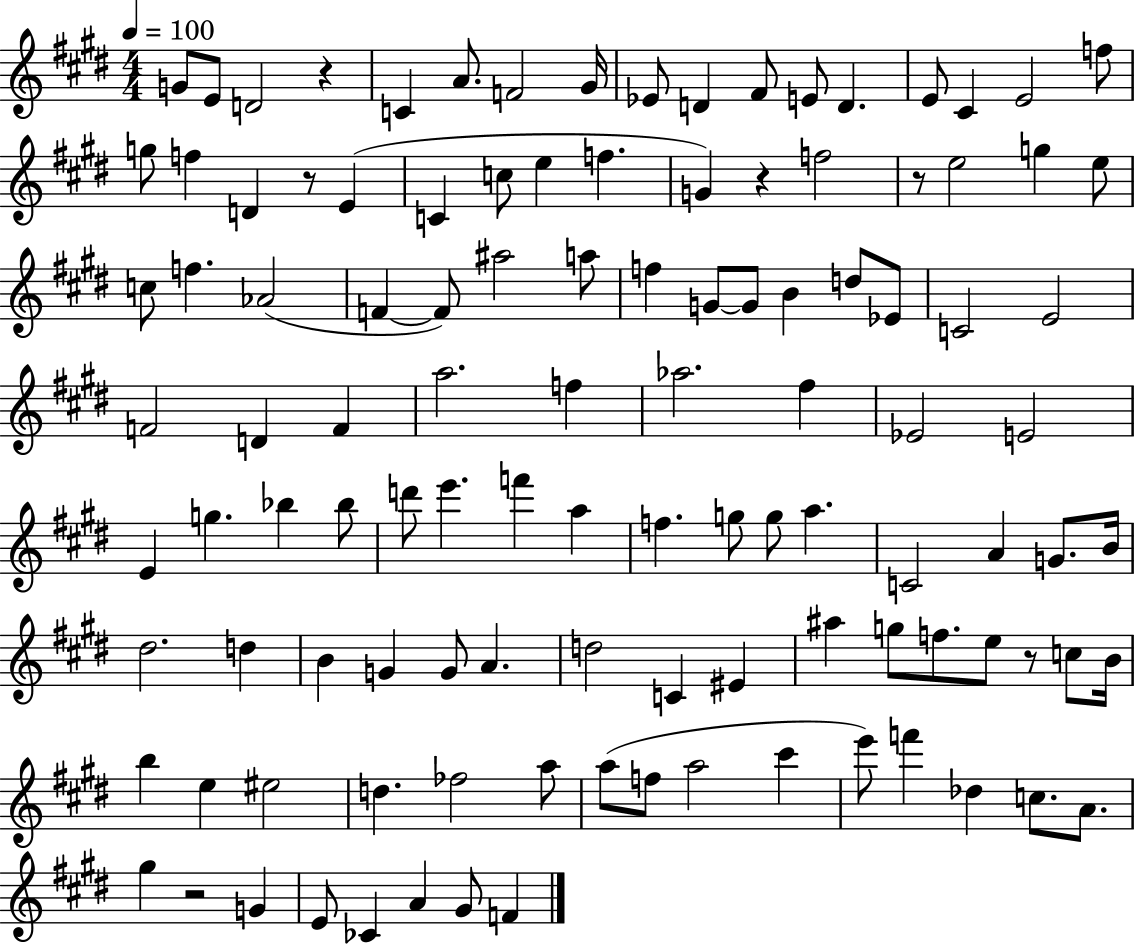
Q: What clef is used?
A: treble